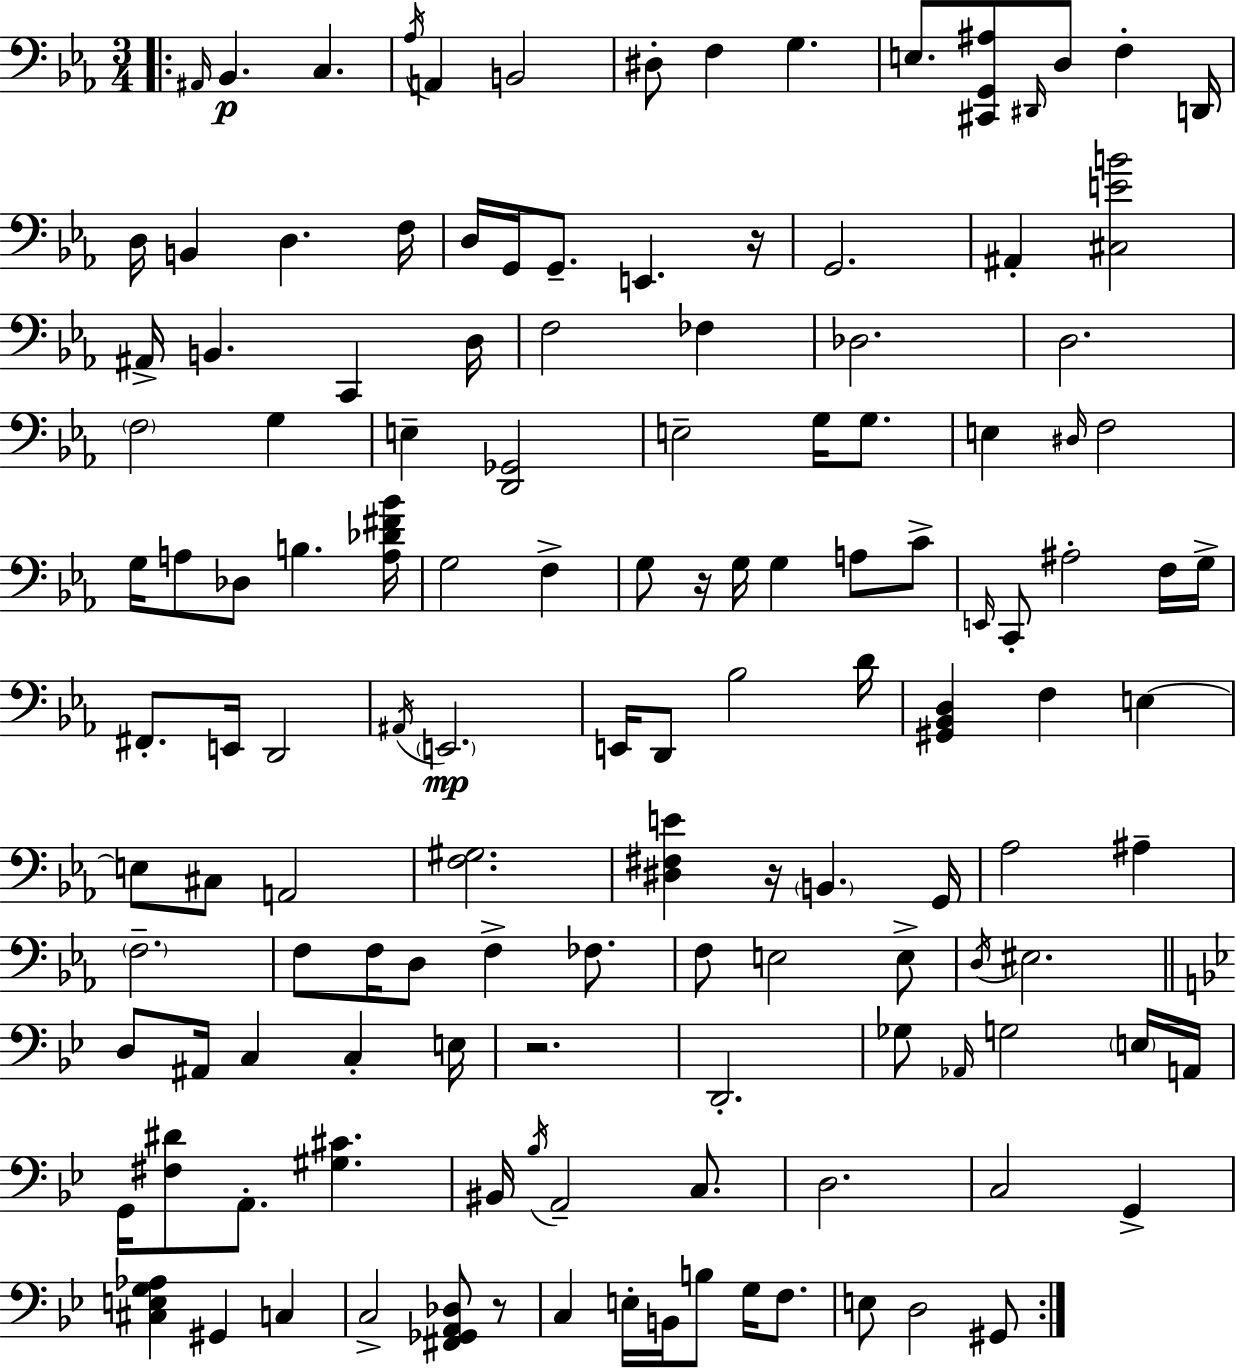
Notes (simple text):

{A#2/s} Bb2/q. C3/q. {Ab3/s} A2/q B2/h D#3/e F3/q G3/q. E3/e. [C#2,G2,A#3]/e {D#2/s} D3/e F3/q D2/s D3/s B2/q D3/q. F3/s D3/s G2/s G2/e. E2/q. R/s G2/h. A#2/q [C#3,E4,B4]/h A#2/s B2/q. C2/q D3/s F3/h Fb3/q Db3/h. D3/h. F3/h G3/q E3/q [D2,Gb2]/h E3/h G3/s G3/e. E3/q {D#3/s} F3/h G3/s A3/e Db3/e B3/q. [A3,Db4,F#4,Bb4]/s G3/h F3/q G3/e R/s G3/s G3/q A3/e C4/e {E2/s} C2/e A#3/h F3/s G3/s F#2/e. E2/s D2/h {A#2/s} E2/h. E2/s D2/e Bb3/h D4/s [G#2,Bb2,D3]/q F3/q E3/q E3/e C#3/e A2/h [F3,G#3]/h. [D#3,F#3,E4]/q R/s B2/q. G2/s Ab3/h A#3/q F3/h. F3/e F3/s D3/e F3/q Fb3/e. F3/e E3/h E3/e {D3/s} E#3/h. D3/e A#2/s C3/q C3/q E3/s R/h. D2/h. Gb3/e {Ab2/s} G3/h E3/s A2/s G2/s [F#3,D#4]/e A2/e. [G#3,C#4]/q. B#2/s {Bb3/s} A2/h C3/e. D3/h. C3/h G2/q [C#3,E3,G3,Ab3]/q G#2/q C3/q C3/h [F#2,Gb2,A2,Db3]/e R/e C3/q E3/s B2/s B3/e G3/s F3/e. E3/e D3/h G#2/e